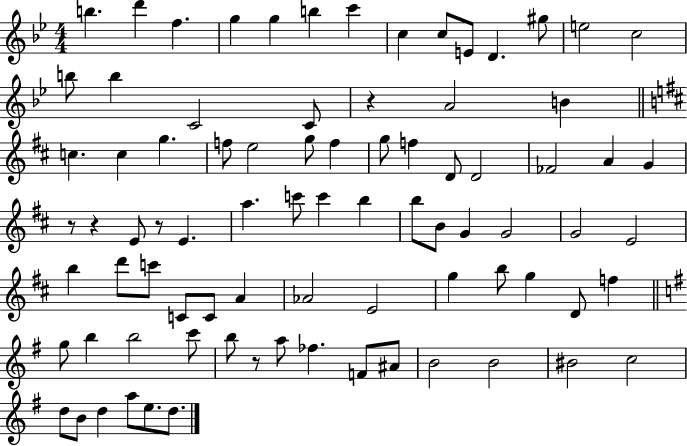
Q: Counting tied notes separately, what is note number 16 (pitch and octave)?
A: B5